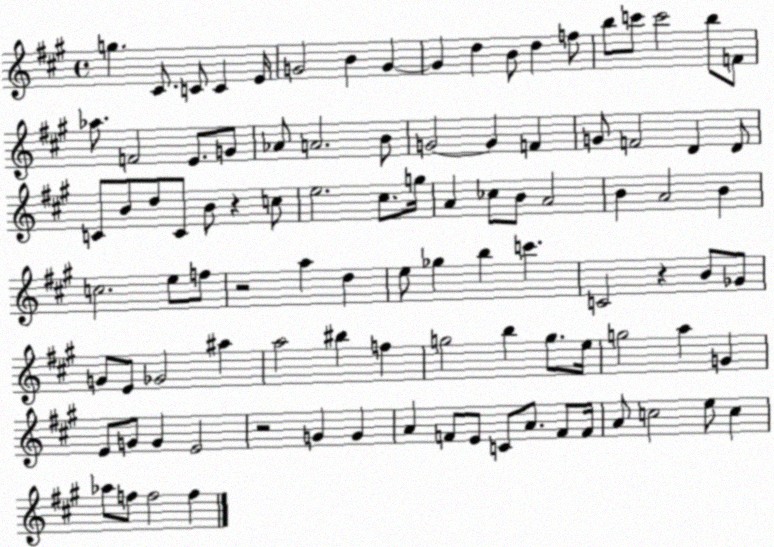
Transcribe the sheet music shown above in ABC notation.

X:1
T:
M:C
L:1/8
K:A
=g3 C3/2 =C =C2 E/2 | =G4 B2 =G2- | =G2 d2 B d2 =f | b =c' =c'4 b =F |
_a3/2 =F4 E3/2 =G | _A =A6 B | =G4- =G2 =F2 | =G =F4 D2 D |
=C B d =C B z2 =c | e6 c3/2 =g/2 | A2 _c B A4 | B2 A4 B2 |
=c6 e =f | z4 a2 d2 | e _g2 b2 =c'3 | =C4 z2 B _G |
=G E _G4 ^a2 | a4 ^b2 =f2 | =g4 b2 =g3/2 e/2 | =g4 a2 =G2 |
E =G =G2 E4 | z4 =G2 =G2 | A2 =F E =C A3/2 =F =F/2 | A =c4 e =c2 |
_a =f =f4 =f2 |]